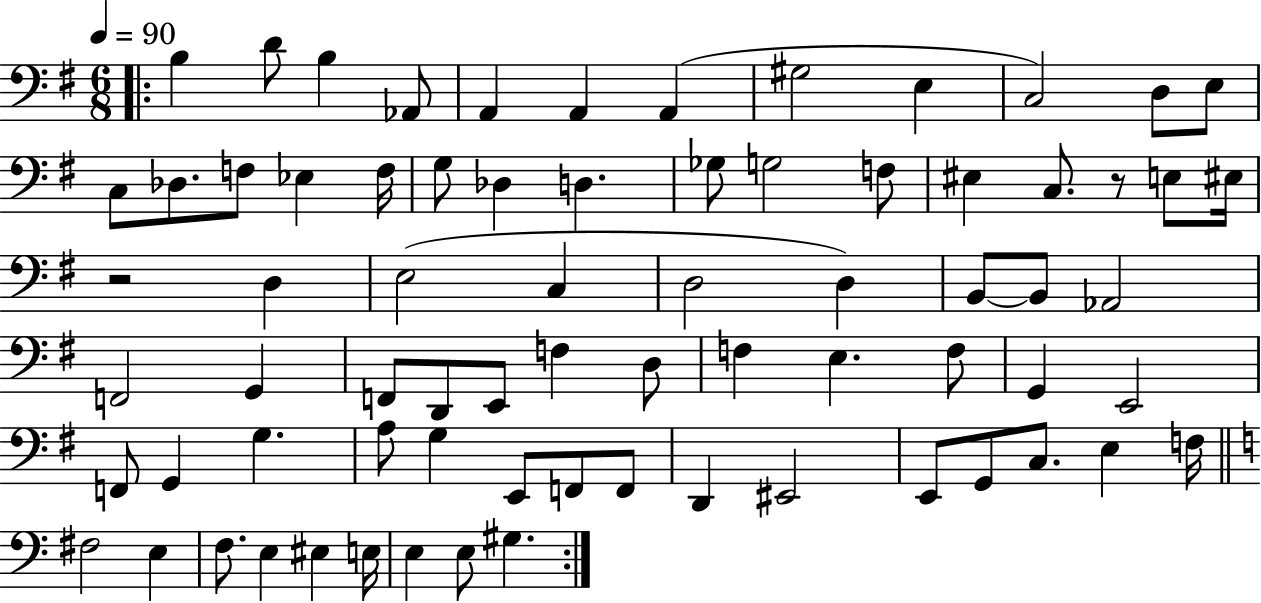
{
  \clef bass
  \numericTimeSignature
  \time 6/8
  \key g \major
  \tempo 4 = 90
  \repeat volta 2 { \bar ".|:" b4 d'8 b4 aes,8 | a,4 a,4 a,4( | gis2 e4 | c2) d8 e8 | \break c8 des8. f8 ees4 f16 | g8 des4 d4. | ges8 g2 f8 | eis4 c8. r8 e8 eis16 | \break r2 d4 | e2( c4 | d2 d4) | b,8~ b,8 aes,2 | \break f,2 g,4 | f,8 d,8 e,8 f4 d8 | f4 e4. f8 | g,4 e,2 | \break f,8 g,4 g4. | a8 g4 e,8 f,8 f,8 | d,4 eis,2 | e,8 g,8 c8. e4 f16 | \break \bar "||" \break \key a \minor fis2 e4 | f8. e4 eis4 e16 | e4 e8 gis4. | }
}